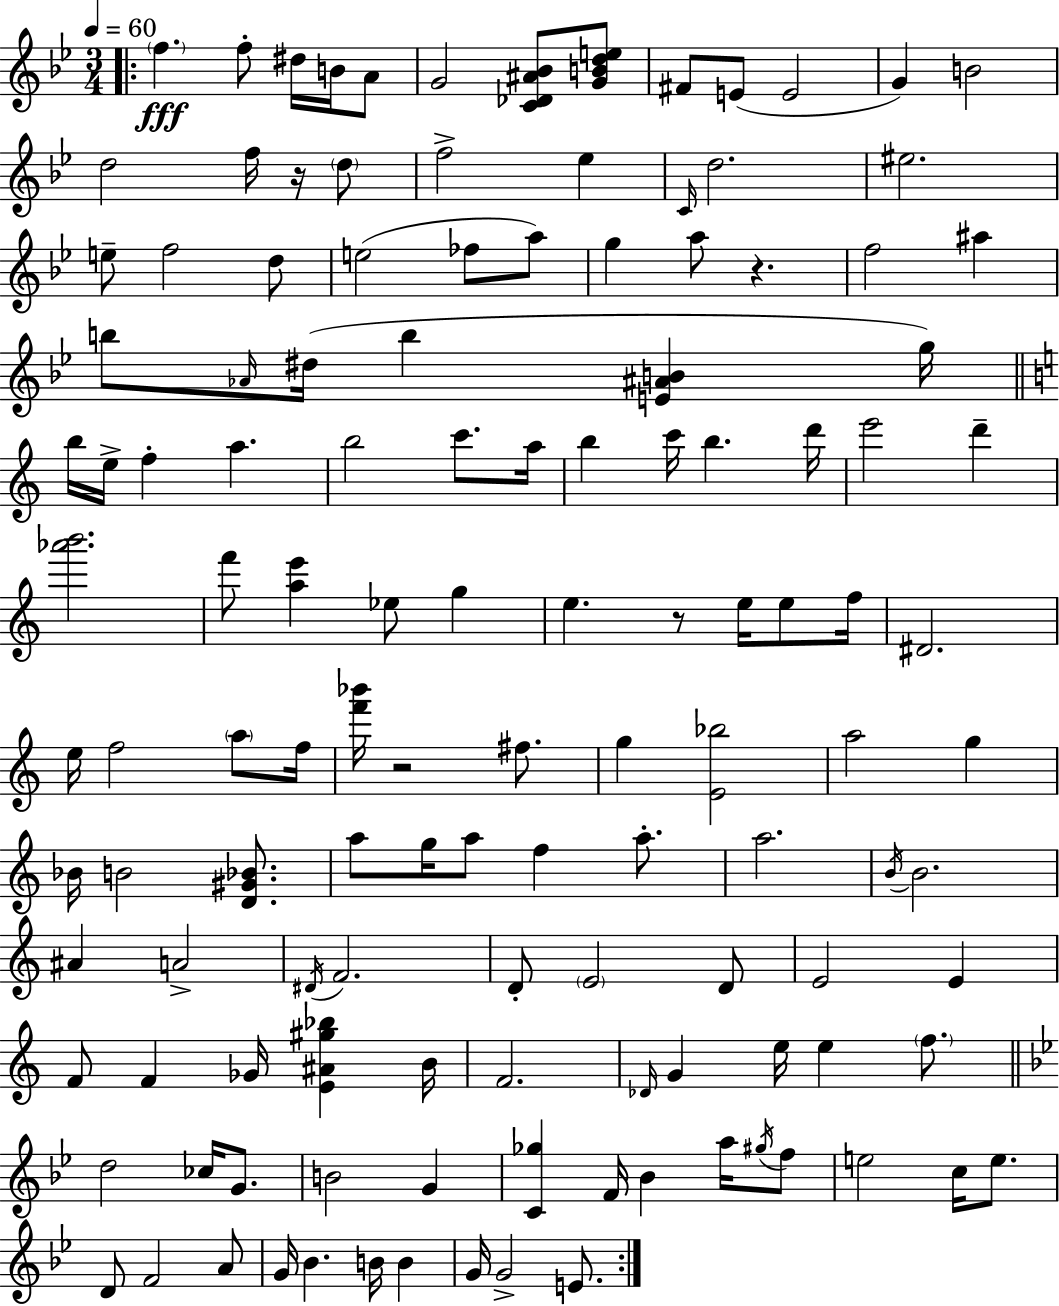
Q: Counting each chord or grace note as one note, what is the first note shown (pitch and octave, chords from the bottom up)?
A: F5